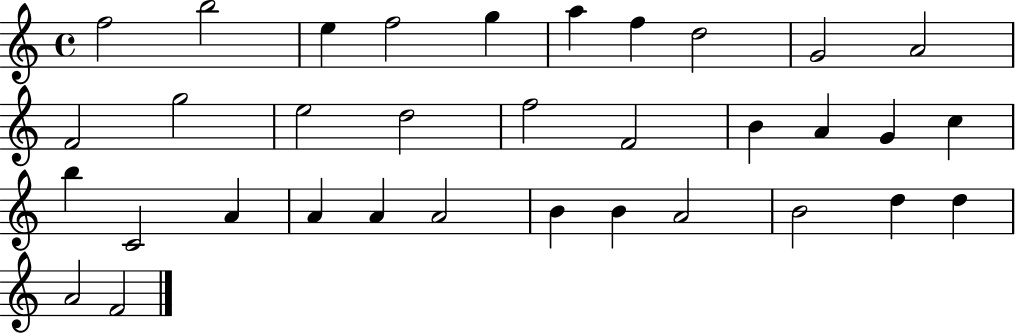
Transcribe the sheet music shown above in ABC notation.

X:1
T:
M:C
L:1/8
K:C
f4 b4 | e2 f4 g2 | a2 f2 d4 | G4 A4 |
F4 g4 | e4 d4 | f4 F4 | B2 A2 G2 c2 |
b2 C4 A2 | A2 A2 A4 | B2 B2 A4 | B4 d2 d2 |
A4 F4 |]